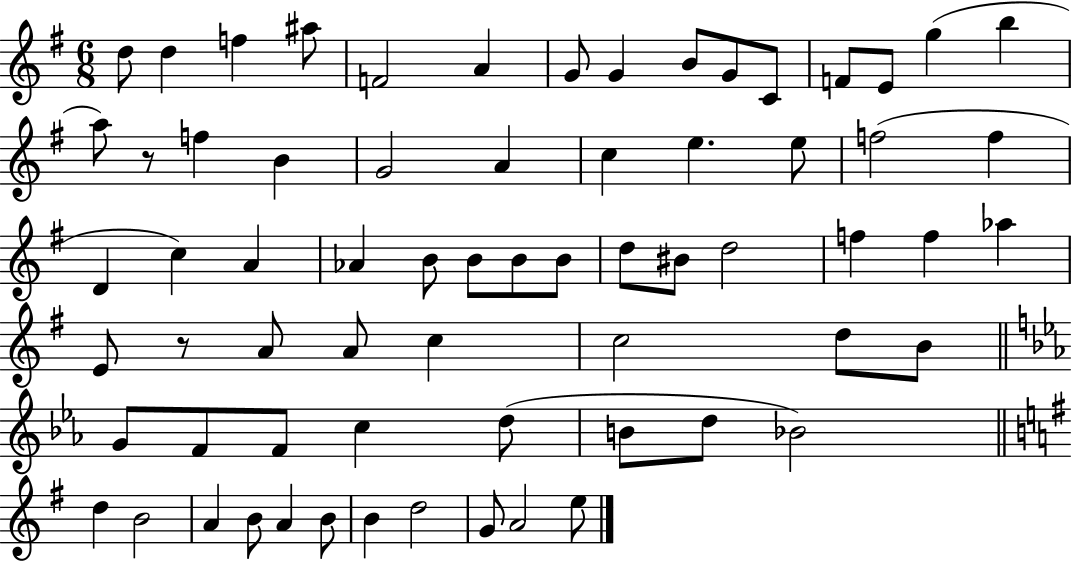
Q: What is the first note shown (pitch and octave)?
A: D5